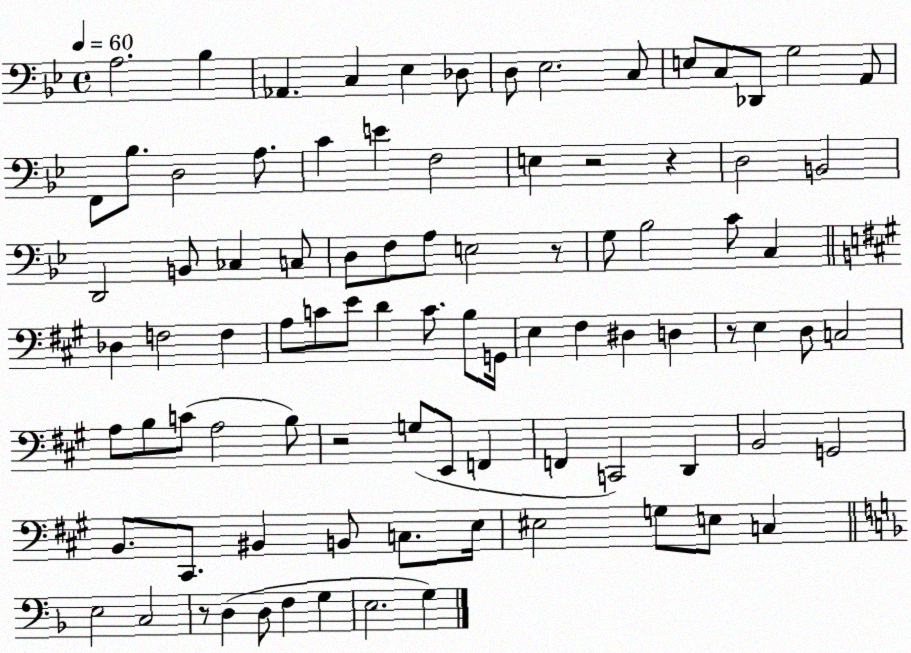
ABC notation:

X:1
T:
M:C
L:1/8
Q:1/4=60
K:Bb clef=bass
A,6 B,2 | _A,,3 C,2 E,2 _D, | D, E,6 C, | =E, C, _D,, G,4 A,, |
F,, B,3/2 D,4 A,3/2 | C2 =E2 F,4 | =E,2 z4 z2 | D,4 =B,,4 |
D,,4 =B,, _C,2 =C, | D, F, A, =E,4 z | G, B,4 C C,2 ||
K:A clef=bass
_D,2 =F,4 =F,2 | A, =C E D2 =C3/2 B, =G,,/2 | E,2 F,2 ^D,2 =D,2 | z E,2 D, =C,4 |
A, B, (=C A,4 B,) | z4 (=G, E,, =F,,2 | =F,,2 =C,,4) D,,2 | B,,4 =G,,4 |
B,,3/2 C,,3/2 ^B,,2 =B,, =C,3/2 E,/2 | ^E,4 =G, =E, =C,2 ||
K:F clef=bass
E,4 C,4 | z (D,2 D, F,2 G,2 | E,6 G,2) |]